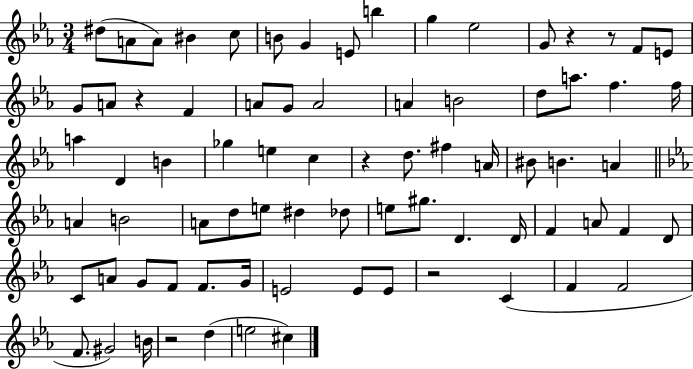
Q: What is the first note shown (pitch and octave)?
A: D#5